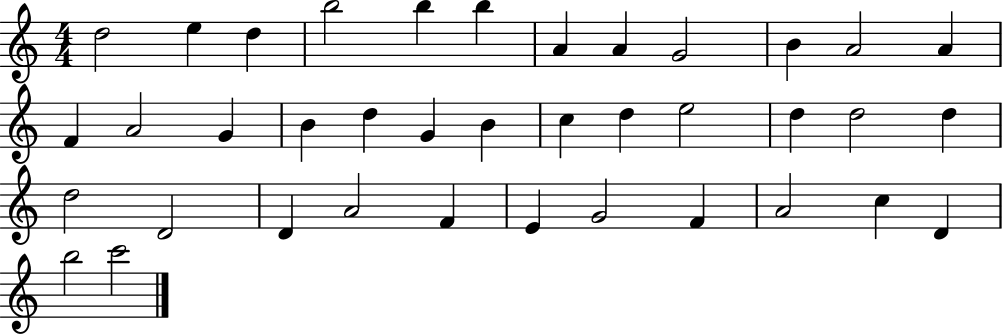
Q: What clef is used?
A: treble